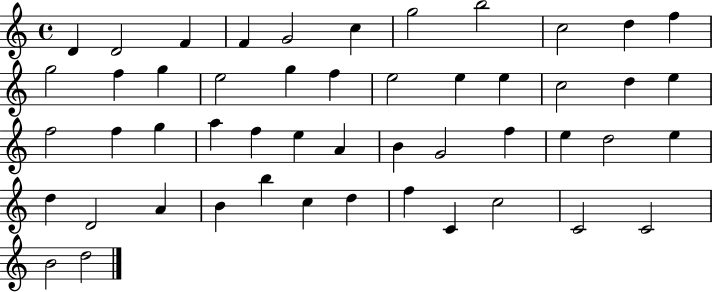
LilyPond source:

{
  \clef treble
  \time 4/4
  \defaultTimeSignature
  \key c \major
  d'4 d'2 f'4 | f'4 g'2 c''4 | g''2 b''2 | c''2 d''4 f''4 | \break g''2 f''4 g''4 | e''2 g''4 f''4 | e''2 e''4 e''4 | c''2 d''4 e''4 | \break f''2 f''4 g''4 | a''4 f''4 e''4 a'4 | b'4 g'2 f''4 | e''4 d''2 e''4 | \break d''4 d'2 a'4 | b'4 b''4 c''4 d''4 | f''4 c'4 c''2 | c'2 c'2 | \break b'2 d''2 | \bar "|."
}